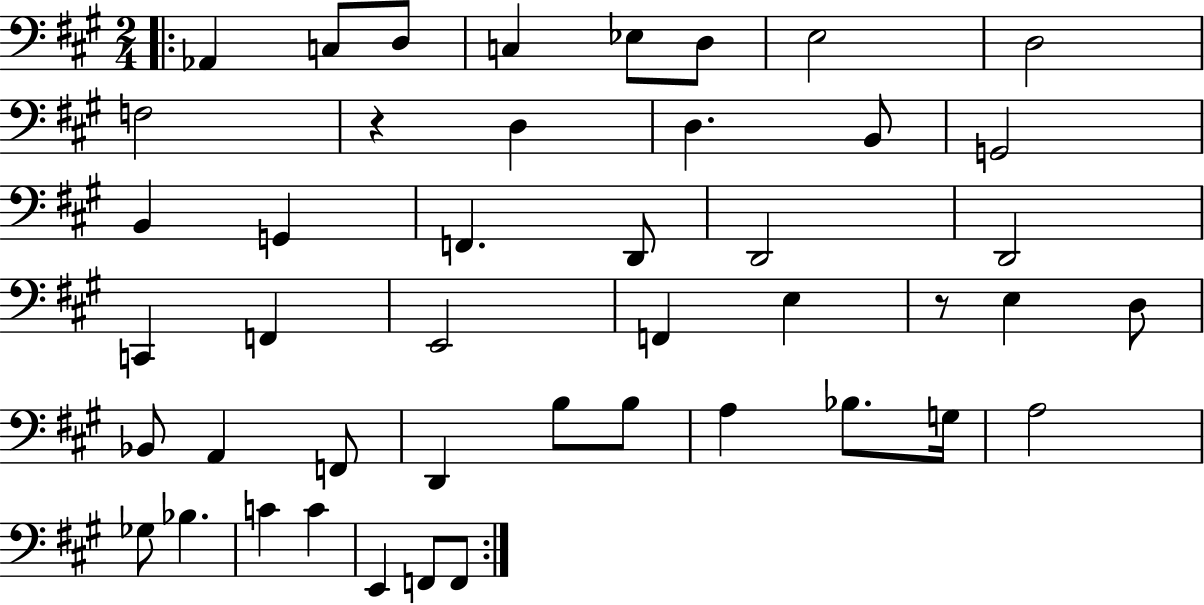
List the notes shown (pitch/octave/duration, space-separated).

Ab2/q C3/e D3/e C3/q Eb3/e D3/e E3/h D3/h F3/h R/q D3/q D3/q. B2/e G2/h B2/q G2/q F2/q. D2/e D2/h D2/h C2/q F2/q E2/h F2/q E3/q R/e E3/q D3/e Bb2/e A2/q F2/e D2/q B3/e B3/e A3/q Bb3/e. G3/s A3/h Gb3/e Bb3/q. C4/q C4/q E2/q F2/e F2/e